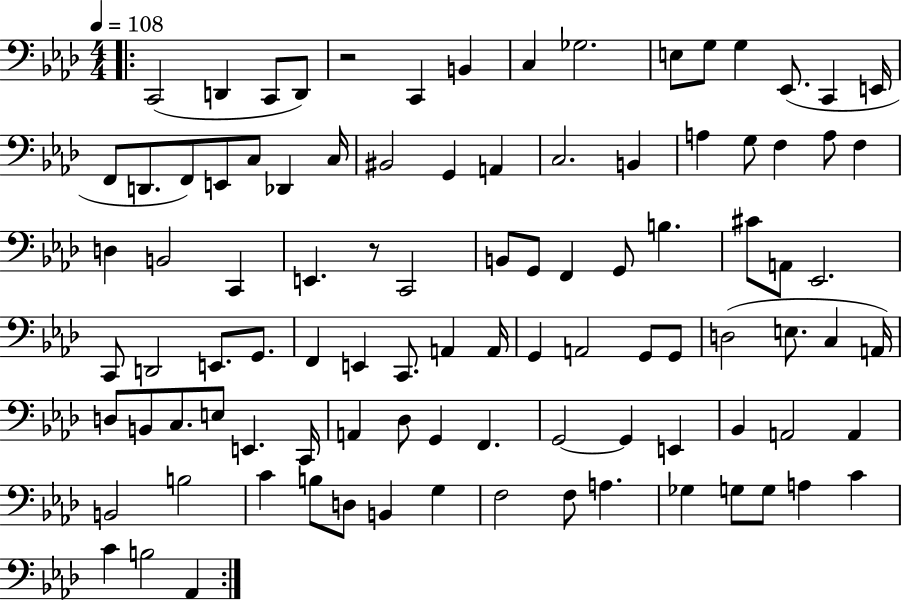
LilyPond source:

{
  \clef bass
  \numericTimeSignature
  \time 4/4
  \key aes \major
  \tempo 4 = 108
  \repeat volta 2 { \bar ".|:" c,2( d,4 c,8 d,8) | r2 c,4 b,4 | c4 ges2. | e8 g8 g4 ees,8.( c,4 e,16 | \break f,8 d,8. f,8) e,8 c8 des,4 c16 | bis,2 g,4 a,4 | c2. b,4 | a4 g8 f4 a8 f4 | \break d4 b,2 c,4 | e,4. r8 c,2 | b,8 g,8 f,4 g,8 b4. | cis'8 a,8 ees,2. | \break c,8 d,2 e,8. g,8. | f,4 e,4 c,8. a,4 a,16 | g,4 a,2 g,8 g,8 | d2( e8. c4 a,16) | \break d8 b,8 c8. e8 e,4. c,16 | a,4 des8 g,4 f,4. | g,2~ g,4 e,4 | bes,4 a,2 a,4 | \break b,2 b2 | c'4 b8 d8 b,4 g4 | f2 f8 a4. | ges4 g8 g8 a4 c'4 | \break c'4 b2 aes,4 | }
}